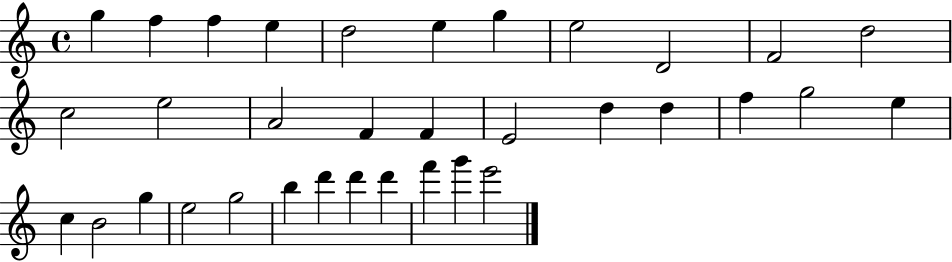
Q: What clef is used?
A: treble